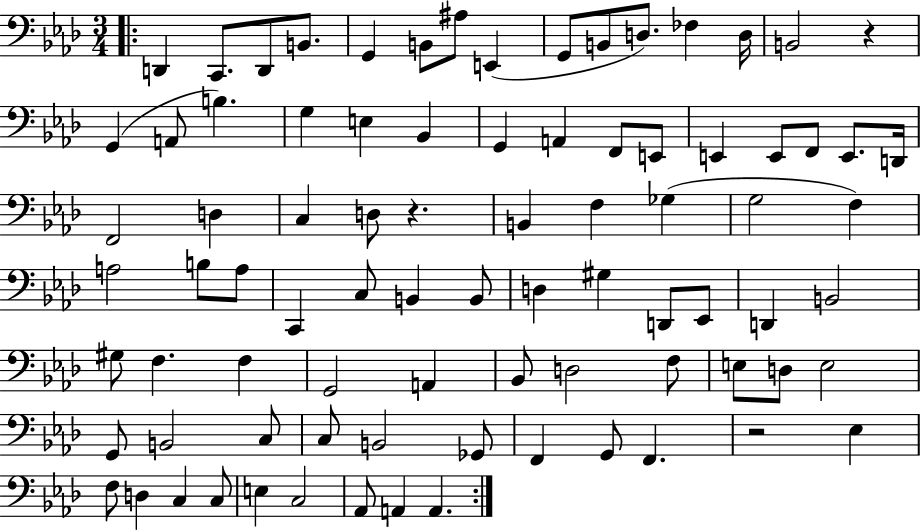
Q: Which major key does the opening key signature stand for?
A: Ab major